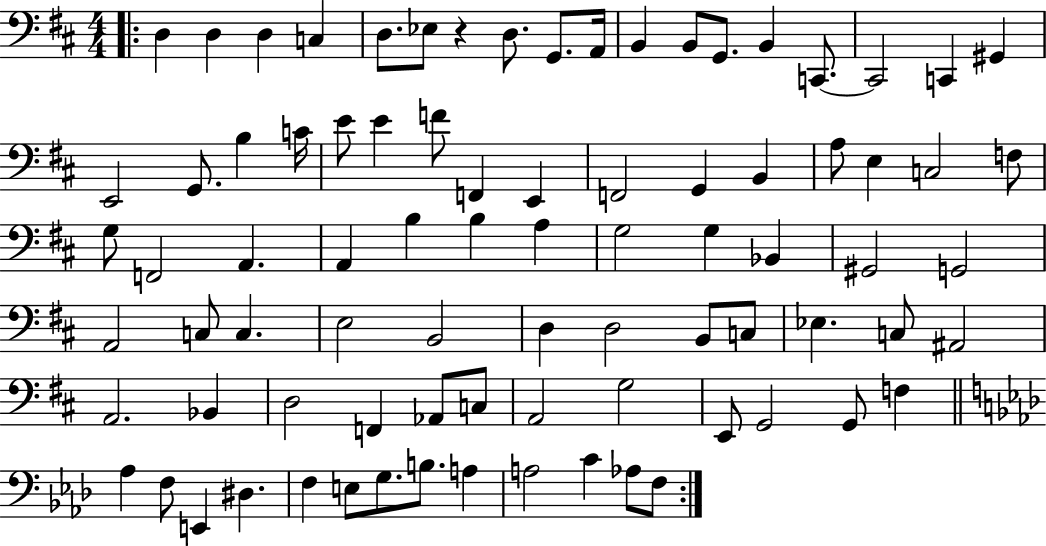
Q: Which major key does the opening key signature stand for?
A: D major